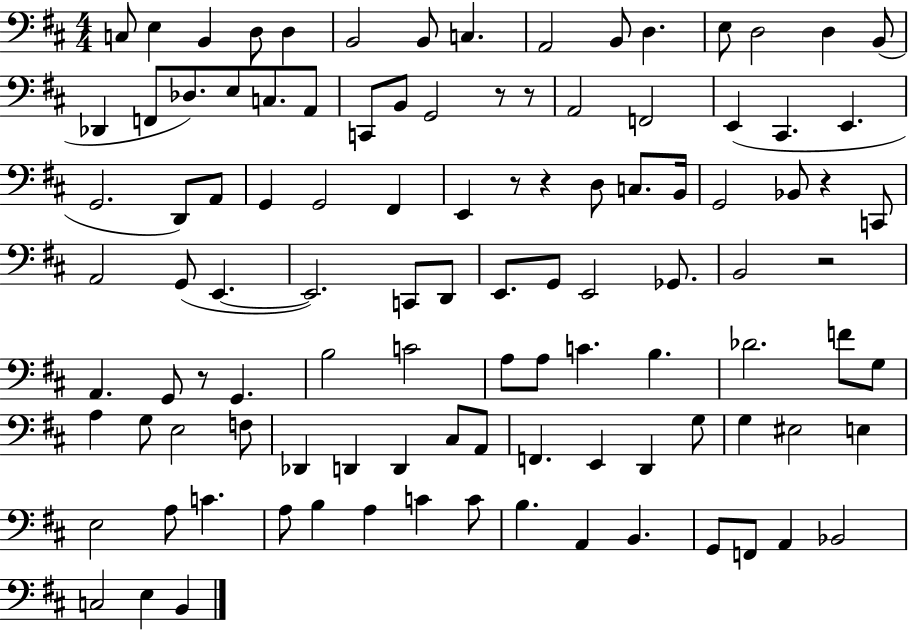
{
  \clef bass
  \numericTimeSignature
  \time 4/4
  \key d \major
  c8 e4 b,4 d8 d4 | b,2 b,8 c4. | a,2 b,8 d4. | e8 d2 d4 b,8( | \break des,4 f,8 des8.) e8 c8. a,8 | c,8 b,8 g,2 r8 r8 | a,2 f,2 | e,4( cis,4. e,4. | \break g,2. d,8) a,8 | g,4 g,2 fis,4 | e,4 r8 r4 d8 c8. b,16 | g,2 bes,8 r4 c,8 | \break a,2 g,8( e,4.~ | e,2.) c,8 d,8 | e,8. g,8 e,2 ges,8. | b,2 r2 | \break a,4. g,8 r8 g,4. | b2 c'2 | a8 a8 c'4. b4. | des'2. f'8 g8 | \break a4 g8 e2 f8 | des,4 d,4 d,4 cis8 a,8 | f,4. e,4 d,4 g8 | g4 eis2 e4 | \break e2 a8 c'4. | a8 b4 a4 c'4 c'8 | b4. a,4 b,4. | g,8 f,8 a,4 bes,2 | \break c2 e4 b,4 | \bar "|."
}